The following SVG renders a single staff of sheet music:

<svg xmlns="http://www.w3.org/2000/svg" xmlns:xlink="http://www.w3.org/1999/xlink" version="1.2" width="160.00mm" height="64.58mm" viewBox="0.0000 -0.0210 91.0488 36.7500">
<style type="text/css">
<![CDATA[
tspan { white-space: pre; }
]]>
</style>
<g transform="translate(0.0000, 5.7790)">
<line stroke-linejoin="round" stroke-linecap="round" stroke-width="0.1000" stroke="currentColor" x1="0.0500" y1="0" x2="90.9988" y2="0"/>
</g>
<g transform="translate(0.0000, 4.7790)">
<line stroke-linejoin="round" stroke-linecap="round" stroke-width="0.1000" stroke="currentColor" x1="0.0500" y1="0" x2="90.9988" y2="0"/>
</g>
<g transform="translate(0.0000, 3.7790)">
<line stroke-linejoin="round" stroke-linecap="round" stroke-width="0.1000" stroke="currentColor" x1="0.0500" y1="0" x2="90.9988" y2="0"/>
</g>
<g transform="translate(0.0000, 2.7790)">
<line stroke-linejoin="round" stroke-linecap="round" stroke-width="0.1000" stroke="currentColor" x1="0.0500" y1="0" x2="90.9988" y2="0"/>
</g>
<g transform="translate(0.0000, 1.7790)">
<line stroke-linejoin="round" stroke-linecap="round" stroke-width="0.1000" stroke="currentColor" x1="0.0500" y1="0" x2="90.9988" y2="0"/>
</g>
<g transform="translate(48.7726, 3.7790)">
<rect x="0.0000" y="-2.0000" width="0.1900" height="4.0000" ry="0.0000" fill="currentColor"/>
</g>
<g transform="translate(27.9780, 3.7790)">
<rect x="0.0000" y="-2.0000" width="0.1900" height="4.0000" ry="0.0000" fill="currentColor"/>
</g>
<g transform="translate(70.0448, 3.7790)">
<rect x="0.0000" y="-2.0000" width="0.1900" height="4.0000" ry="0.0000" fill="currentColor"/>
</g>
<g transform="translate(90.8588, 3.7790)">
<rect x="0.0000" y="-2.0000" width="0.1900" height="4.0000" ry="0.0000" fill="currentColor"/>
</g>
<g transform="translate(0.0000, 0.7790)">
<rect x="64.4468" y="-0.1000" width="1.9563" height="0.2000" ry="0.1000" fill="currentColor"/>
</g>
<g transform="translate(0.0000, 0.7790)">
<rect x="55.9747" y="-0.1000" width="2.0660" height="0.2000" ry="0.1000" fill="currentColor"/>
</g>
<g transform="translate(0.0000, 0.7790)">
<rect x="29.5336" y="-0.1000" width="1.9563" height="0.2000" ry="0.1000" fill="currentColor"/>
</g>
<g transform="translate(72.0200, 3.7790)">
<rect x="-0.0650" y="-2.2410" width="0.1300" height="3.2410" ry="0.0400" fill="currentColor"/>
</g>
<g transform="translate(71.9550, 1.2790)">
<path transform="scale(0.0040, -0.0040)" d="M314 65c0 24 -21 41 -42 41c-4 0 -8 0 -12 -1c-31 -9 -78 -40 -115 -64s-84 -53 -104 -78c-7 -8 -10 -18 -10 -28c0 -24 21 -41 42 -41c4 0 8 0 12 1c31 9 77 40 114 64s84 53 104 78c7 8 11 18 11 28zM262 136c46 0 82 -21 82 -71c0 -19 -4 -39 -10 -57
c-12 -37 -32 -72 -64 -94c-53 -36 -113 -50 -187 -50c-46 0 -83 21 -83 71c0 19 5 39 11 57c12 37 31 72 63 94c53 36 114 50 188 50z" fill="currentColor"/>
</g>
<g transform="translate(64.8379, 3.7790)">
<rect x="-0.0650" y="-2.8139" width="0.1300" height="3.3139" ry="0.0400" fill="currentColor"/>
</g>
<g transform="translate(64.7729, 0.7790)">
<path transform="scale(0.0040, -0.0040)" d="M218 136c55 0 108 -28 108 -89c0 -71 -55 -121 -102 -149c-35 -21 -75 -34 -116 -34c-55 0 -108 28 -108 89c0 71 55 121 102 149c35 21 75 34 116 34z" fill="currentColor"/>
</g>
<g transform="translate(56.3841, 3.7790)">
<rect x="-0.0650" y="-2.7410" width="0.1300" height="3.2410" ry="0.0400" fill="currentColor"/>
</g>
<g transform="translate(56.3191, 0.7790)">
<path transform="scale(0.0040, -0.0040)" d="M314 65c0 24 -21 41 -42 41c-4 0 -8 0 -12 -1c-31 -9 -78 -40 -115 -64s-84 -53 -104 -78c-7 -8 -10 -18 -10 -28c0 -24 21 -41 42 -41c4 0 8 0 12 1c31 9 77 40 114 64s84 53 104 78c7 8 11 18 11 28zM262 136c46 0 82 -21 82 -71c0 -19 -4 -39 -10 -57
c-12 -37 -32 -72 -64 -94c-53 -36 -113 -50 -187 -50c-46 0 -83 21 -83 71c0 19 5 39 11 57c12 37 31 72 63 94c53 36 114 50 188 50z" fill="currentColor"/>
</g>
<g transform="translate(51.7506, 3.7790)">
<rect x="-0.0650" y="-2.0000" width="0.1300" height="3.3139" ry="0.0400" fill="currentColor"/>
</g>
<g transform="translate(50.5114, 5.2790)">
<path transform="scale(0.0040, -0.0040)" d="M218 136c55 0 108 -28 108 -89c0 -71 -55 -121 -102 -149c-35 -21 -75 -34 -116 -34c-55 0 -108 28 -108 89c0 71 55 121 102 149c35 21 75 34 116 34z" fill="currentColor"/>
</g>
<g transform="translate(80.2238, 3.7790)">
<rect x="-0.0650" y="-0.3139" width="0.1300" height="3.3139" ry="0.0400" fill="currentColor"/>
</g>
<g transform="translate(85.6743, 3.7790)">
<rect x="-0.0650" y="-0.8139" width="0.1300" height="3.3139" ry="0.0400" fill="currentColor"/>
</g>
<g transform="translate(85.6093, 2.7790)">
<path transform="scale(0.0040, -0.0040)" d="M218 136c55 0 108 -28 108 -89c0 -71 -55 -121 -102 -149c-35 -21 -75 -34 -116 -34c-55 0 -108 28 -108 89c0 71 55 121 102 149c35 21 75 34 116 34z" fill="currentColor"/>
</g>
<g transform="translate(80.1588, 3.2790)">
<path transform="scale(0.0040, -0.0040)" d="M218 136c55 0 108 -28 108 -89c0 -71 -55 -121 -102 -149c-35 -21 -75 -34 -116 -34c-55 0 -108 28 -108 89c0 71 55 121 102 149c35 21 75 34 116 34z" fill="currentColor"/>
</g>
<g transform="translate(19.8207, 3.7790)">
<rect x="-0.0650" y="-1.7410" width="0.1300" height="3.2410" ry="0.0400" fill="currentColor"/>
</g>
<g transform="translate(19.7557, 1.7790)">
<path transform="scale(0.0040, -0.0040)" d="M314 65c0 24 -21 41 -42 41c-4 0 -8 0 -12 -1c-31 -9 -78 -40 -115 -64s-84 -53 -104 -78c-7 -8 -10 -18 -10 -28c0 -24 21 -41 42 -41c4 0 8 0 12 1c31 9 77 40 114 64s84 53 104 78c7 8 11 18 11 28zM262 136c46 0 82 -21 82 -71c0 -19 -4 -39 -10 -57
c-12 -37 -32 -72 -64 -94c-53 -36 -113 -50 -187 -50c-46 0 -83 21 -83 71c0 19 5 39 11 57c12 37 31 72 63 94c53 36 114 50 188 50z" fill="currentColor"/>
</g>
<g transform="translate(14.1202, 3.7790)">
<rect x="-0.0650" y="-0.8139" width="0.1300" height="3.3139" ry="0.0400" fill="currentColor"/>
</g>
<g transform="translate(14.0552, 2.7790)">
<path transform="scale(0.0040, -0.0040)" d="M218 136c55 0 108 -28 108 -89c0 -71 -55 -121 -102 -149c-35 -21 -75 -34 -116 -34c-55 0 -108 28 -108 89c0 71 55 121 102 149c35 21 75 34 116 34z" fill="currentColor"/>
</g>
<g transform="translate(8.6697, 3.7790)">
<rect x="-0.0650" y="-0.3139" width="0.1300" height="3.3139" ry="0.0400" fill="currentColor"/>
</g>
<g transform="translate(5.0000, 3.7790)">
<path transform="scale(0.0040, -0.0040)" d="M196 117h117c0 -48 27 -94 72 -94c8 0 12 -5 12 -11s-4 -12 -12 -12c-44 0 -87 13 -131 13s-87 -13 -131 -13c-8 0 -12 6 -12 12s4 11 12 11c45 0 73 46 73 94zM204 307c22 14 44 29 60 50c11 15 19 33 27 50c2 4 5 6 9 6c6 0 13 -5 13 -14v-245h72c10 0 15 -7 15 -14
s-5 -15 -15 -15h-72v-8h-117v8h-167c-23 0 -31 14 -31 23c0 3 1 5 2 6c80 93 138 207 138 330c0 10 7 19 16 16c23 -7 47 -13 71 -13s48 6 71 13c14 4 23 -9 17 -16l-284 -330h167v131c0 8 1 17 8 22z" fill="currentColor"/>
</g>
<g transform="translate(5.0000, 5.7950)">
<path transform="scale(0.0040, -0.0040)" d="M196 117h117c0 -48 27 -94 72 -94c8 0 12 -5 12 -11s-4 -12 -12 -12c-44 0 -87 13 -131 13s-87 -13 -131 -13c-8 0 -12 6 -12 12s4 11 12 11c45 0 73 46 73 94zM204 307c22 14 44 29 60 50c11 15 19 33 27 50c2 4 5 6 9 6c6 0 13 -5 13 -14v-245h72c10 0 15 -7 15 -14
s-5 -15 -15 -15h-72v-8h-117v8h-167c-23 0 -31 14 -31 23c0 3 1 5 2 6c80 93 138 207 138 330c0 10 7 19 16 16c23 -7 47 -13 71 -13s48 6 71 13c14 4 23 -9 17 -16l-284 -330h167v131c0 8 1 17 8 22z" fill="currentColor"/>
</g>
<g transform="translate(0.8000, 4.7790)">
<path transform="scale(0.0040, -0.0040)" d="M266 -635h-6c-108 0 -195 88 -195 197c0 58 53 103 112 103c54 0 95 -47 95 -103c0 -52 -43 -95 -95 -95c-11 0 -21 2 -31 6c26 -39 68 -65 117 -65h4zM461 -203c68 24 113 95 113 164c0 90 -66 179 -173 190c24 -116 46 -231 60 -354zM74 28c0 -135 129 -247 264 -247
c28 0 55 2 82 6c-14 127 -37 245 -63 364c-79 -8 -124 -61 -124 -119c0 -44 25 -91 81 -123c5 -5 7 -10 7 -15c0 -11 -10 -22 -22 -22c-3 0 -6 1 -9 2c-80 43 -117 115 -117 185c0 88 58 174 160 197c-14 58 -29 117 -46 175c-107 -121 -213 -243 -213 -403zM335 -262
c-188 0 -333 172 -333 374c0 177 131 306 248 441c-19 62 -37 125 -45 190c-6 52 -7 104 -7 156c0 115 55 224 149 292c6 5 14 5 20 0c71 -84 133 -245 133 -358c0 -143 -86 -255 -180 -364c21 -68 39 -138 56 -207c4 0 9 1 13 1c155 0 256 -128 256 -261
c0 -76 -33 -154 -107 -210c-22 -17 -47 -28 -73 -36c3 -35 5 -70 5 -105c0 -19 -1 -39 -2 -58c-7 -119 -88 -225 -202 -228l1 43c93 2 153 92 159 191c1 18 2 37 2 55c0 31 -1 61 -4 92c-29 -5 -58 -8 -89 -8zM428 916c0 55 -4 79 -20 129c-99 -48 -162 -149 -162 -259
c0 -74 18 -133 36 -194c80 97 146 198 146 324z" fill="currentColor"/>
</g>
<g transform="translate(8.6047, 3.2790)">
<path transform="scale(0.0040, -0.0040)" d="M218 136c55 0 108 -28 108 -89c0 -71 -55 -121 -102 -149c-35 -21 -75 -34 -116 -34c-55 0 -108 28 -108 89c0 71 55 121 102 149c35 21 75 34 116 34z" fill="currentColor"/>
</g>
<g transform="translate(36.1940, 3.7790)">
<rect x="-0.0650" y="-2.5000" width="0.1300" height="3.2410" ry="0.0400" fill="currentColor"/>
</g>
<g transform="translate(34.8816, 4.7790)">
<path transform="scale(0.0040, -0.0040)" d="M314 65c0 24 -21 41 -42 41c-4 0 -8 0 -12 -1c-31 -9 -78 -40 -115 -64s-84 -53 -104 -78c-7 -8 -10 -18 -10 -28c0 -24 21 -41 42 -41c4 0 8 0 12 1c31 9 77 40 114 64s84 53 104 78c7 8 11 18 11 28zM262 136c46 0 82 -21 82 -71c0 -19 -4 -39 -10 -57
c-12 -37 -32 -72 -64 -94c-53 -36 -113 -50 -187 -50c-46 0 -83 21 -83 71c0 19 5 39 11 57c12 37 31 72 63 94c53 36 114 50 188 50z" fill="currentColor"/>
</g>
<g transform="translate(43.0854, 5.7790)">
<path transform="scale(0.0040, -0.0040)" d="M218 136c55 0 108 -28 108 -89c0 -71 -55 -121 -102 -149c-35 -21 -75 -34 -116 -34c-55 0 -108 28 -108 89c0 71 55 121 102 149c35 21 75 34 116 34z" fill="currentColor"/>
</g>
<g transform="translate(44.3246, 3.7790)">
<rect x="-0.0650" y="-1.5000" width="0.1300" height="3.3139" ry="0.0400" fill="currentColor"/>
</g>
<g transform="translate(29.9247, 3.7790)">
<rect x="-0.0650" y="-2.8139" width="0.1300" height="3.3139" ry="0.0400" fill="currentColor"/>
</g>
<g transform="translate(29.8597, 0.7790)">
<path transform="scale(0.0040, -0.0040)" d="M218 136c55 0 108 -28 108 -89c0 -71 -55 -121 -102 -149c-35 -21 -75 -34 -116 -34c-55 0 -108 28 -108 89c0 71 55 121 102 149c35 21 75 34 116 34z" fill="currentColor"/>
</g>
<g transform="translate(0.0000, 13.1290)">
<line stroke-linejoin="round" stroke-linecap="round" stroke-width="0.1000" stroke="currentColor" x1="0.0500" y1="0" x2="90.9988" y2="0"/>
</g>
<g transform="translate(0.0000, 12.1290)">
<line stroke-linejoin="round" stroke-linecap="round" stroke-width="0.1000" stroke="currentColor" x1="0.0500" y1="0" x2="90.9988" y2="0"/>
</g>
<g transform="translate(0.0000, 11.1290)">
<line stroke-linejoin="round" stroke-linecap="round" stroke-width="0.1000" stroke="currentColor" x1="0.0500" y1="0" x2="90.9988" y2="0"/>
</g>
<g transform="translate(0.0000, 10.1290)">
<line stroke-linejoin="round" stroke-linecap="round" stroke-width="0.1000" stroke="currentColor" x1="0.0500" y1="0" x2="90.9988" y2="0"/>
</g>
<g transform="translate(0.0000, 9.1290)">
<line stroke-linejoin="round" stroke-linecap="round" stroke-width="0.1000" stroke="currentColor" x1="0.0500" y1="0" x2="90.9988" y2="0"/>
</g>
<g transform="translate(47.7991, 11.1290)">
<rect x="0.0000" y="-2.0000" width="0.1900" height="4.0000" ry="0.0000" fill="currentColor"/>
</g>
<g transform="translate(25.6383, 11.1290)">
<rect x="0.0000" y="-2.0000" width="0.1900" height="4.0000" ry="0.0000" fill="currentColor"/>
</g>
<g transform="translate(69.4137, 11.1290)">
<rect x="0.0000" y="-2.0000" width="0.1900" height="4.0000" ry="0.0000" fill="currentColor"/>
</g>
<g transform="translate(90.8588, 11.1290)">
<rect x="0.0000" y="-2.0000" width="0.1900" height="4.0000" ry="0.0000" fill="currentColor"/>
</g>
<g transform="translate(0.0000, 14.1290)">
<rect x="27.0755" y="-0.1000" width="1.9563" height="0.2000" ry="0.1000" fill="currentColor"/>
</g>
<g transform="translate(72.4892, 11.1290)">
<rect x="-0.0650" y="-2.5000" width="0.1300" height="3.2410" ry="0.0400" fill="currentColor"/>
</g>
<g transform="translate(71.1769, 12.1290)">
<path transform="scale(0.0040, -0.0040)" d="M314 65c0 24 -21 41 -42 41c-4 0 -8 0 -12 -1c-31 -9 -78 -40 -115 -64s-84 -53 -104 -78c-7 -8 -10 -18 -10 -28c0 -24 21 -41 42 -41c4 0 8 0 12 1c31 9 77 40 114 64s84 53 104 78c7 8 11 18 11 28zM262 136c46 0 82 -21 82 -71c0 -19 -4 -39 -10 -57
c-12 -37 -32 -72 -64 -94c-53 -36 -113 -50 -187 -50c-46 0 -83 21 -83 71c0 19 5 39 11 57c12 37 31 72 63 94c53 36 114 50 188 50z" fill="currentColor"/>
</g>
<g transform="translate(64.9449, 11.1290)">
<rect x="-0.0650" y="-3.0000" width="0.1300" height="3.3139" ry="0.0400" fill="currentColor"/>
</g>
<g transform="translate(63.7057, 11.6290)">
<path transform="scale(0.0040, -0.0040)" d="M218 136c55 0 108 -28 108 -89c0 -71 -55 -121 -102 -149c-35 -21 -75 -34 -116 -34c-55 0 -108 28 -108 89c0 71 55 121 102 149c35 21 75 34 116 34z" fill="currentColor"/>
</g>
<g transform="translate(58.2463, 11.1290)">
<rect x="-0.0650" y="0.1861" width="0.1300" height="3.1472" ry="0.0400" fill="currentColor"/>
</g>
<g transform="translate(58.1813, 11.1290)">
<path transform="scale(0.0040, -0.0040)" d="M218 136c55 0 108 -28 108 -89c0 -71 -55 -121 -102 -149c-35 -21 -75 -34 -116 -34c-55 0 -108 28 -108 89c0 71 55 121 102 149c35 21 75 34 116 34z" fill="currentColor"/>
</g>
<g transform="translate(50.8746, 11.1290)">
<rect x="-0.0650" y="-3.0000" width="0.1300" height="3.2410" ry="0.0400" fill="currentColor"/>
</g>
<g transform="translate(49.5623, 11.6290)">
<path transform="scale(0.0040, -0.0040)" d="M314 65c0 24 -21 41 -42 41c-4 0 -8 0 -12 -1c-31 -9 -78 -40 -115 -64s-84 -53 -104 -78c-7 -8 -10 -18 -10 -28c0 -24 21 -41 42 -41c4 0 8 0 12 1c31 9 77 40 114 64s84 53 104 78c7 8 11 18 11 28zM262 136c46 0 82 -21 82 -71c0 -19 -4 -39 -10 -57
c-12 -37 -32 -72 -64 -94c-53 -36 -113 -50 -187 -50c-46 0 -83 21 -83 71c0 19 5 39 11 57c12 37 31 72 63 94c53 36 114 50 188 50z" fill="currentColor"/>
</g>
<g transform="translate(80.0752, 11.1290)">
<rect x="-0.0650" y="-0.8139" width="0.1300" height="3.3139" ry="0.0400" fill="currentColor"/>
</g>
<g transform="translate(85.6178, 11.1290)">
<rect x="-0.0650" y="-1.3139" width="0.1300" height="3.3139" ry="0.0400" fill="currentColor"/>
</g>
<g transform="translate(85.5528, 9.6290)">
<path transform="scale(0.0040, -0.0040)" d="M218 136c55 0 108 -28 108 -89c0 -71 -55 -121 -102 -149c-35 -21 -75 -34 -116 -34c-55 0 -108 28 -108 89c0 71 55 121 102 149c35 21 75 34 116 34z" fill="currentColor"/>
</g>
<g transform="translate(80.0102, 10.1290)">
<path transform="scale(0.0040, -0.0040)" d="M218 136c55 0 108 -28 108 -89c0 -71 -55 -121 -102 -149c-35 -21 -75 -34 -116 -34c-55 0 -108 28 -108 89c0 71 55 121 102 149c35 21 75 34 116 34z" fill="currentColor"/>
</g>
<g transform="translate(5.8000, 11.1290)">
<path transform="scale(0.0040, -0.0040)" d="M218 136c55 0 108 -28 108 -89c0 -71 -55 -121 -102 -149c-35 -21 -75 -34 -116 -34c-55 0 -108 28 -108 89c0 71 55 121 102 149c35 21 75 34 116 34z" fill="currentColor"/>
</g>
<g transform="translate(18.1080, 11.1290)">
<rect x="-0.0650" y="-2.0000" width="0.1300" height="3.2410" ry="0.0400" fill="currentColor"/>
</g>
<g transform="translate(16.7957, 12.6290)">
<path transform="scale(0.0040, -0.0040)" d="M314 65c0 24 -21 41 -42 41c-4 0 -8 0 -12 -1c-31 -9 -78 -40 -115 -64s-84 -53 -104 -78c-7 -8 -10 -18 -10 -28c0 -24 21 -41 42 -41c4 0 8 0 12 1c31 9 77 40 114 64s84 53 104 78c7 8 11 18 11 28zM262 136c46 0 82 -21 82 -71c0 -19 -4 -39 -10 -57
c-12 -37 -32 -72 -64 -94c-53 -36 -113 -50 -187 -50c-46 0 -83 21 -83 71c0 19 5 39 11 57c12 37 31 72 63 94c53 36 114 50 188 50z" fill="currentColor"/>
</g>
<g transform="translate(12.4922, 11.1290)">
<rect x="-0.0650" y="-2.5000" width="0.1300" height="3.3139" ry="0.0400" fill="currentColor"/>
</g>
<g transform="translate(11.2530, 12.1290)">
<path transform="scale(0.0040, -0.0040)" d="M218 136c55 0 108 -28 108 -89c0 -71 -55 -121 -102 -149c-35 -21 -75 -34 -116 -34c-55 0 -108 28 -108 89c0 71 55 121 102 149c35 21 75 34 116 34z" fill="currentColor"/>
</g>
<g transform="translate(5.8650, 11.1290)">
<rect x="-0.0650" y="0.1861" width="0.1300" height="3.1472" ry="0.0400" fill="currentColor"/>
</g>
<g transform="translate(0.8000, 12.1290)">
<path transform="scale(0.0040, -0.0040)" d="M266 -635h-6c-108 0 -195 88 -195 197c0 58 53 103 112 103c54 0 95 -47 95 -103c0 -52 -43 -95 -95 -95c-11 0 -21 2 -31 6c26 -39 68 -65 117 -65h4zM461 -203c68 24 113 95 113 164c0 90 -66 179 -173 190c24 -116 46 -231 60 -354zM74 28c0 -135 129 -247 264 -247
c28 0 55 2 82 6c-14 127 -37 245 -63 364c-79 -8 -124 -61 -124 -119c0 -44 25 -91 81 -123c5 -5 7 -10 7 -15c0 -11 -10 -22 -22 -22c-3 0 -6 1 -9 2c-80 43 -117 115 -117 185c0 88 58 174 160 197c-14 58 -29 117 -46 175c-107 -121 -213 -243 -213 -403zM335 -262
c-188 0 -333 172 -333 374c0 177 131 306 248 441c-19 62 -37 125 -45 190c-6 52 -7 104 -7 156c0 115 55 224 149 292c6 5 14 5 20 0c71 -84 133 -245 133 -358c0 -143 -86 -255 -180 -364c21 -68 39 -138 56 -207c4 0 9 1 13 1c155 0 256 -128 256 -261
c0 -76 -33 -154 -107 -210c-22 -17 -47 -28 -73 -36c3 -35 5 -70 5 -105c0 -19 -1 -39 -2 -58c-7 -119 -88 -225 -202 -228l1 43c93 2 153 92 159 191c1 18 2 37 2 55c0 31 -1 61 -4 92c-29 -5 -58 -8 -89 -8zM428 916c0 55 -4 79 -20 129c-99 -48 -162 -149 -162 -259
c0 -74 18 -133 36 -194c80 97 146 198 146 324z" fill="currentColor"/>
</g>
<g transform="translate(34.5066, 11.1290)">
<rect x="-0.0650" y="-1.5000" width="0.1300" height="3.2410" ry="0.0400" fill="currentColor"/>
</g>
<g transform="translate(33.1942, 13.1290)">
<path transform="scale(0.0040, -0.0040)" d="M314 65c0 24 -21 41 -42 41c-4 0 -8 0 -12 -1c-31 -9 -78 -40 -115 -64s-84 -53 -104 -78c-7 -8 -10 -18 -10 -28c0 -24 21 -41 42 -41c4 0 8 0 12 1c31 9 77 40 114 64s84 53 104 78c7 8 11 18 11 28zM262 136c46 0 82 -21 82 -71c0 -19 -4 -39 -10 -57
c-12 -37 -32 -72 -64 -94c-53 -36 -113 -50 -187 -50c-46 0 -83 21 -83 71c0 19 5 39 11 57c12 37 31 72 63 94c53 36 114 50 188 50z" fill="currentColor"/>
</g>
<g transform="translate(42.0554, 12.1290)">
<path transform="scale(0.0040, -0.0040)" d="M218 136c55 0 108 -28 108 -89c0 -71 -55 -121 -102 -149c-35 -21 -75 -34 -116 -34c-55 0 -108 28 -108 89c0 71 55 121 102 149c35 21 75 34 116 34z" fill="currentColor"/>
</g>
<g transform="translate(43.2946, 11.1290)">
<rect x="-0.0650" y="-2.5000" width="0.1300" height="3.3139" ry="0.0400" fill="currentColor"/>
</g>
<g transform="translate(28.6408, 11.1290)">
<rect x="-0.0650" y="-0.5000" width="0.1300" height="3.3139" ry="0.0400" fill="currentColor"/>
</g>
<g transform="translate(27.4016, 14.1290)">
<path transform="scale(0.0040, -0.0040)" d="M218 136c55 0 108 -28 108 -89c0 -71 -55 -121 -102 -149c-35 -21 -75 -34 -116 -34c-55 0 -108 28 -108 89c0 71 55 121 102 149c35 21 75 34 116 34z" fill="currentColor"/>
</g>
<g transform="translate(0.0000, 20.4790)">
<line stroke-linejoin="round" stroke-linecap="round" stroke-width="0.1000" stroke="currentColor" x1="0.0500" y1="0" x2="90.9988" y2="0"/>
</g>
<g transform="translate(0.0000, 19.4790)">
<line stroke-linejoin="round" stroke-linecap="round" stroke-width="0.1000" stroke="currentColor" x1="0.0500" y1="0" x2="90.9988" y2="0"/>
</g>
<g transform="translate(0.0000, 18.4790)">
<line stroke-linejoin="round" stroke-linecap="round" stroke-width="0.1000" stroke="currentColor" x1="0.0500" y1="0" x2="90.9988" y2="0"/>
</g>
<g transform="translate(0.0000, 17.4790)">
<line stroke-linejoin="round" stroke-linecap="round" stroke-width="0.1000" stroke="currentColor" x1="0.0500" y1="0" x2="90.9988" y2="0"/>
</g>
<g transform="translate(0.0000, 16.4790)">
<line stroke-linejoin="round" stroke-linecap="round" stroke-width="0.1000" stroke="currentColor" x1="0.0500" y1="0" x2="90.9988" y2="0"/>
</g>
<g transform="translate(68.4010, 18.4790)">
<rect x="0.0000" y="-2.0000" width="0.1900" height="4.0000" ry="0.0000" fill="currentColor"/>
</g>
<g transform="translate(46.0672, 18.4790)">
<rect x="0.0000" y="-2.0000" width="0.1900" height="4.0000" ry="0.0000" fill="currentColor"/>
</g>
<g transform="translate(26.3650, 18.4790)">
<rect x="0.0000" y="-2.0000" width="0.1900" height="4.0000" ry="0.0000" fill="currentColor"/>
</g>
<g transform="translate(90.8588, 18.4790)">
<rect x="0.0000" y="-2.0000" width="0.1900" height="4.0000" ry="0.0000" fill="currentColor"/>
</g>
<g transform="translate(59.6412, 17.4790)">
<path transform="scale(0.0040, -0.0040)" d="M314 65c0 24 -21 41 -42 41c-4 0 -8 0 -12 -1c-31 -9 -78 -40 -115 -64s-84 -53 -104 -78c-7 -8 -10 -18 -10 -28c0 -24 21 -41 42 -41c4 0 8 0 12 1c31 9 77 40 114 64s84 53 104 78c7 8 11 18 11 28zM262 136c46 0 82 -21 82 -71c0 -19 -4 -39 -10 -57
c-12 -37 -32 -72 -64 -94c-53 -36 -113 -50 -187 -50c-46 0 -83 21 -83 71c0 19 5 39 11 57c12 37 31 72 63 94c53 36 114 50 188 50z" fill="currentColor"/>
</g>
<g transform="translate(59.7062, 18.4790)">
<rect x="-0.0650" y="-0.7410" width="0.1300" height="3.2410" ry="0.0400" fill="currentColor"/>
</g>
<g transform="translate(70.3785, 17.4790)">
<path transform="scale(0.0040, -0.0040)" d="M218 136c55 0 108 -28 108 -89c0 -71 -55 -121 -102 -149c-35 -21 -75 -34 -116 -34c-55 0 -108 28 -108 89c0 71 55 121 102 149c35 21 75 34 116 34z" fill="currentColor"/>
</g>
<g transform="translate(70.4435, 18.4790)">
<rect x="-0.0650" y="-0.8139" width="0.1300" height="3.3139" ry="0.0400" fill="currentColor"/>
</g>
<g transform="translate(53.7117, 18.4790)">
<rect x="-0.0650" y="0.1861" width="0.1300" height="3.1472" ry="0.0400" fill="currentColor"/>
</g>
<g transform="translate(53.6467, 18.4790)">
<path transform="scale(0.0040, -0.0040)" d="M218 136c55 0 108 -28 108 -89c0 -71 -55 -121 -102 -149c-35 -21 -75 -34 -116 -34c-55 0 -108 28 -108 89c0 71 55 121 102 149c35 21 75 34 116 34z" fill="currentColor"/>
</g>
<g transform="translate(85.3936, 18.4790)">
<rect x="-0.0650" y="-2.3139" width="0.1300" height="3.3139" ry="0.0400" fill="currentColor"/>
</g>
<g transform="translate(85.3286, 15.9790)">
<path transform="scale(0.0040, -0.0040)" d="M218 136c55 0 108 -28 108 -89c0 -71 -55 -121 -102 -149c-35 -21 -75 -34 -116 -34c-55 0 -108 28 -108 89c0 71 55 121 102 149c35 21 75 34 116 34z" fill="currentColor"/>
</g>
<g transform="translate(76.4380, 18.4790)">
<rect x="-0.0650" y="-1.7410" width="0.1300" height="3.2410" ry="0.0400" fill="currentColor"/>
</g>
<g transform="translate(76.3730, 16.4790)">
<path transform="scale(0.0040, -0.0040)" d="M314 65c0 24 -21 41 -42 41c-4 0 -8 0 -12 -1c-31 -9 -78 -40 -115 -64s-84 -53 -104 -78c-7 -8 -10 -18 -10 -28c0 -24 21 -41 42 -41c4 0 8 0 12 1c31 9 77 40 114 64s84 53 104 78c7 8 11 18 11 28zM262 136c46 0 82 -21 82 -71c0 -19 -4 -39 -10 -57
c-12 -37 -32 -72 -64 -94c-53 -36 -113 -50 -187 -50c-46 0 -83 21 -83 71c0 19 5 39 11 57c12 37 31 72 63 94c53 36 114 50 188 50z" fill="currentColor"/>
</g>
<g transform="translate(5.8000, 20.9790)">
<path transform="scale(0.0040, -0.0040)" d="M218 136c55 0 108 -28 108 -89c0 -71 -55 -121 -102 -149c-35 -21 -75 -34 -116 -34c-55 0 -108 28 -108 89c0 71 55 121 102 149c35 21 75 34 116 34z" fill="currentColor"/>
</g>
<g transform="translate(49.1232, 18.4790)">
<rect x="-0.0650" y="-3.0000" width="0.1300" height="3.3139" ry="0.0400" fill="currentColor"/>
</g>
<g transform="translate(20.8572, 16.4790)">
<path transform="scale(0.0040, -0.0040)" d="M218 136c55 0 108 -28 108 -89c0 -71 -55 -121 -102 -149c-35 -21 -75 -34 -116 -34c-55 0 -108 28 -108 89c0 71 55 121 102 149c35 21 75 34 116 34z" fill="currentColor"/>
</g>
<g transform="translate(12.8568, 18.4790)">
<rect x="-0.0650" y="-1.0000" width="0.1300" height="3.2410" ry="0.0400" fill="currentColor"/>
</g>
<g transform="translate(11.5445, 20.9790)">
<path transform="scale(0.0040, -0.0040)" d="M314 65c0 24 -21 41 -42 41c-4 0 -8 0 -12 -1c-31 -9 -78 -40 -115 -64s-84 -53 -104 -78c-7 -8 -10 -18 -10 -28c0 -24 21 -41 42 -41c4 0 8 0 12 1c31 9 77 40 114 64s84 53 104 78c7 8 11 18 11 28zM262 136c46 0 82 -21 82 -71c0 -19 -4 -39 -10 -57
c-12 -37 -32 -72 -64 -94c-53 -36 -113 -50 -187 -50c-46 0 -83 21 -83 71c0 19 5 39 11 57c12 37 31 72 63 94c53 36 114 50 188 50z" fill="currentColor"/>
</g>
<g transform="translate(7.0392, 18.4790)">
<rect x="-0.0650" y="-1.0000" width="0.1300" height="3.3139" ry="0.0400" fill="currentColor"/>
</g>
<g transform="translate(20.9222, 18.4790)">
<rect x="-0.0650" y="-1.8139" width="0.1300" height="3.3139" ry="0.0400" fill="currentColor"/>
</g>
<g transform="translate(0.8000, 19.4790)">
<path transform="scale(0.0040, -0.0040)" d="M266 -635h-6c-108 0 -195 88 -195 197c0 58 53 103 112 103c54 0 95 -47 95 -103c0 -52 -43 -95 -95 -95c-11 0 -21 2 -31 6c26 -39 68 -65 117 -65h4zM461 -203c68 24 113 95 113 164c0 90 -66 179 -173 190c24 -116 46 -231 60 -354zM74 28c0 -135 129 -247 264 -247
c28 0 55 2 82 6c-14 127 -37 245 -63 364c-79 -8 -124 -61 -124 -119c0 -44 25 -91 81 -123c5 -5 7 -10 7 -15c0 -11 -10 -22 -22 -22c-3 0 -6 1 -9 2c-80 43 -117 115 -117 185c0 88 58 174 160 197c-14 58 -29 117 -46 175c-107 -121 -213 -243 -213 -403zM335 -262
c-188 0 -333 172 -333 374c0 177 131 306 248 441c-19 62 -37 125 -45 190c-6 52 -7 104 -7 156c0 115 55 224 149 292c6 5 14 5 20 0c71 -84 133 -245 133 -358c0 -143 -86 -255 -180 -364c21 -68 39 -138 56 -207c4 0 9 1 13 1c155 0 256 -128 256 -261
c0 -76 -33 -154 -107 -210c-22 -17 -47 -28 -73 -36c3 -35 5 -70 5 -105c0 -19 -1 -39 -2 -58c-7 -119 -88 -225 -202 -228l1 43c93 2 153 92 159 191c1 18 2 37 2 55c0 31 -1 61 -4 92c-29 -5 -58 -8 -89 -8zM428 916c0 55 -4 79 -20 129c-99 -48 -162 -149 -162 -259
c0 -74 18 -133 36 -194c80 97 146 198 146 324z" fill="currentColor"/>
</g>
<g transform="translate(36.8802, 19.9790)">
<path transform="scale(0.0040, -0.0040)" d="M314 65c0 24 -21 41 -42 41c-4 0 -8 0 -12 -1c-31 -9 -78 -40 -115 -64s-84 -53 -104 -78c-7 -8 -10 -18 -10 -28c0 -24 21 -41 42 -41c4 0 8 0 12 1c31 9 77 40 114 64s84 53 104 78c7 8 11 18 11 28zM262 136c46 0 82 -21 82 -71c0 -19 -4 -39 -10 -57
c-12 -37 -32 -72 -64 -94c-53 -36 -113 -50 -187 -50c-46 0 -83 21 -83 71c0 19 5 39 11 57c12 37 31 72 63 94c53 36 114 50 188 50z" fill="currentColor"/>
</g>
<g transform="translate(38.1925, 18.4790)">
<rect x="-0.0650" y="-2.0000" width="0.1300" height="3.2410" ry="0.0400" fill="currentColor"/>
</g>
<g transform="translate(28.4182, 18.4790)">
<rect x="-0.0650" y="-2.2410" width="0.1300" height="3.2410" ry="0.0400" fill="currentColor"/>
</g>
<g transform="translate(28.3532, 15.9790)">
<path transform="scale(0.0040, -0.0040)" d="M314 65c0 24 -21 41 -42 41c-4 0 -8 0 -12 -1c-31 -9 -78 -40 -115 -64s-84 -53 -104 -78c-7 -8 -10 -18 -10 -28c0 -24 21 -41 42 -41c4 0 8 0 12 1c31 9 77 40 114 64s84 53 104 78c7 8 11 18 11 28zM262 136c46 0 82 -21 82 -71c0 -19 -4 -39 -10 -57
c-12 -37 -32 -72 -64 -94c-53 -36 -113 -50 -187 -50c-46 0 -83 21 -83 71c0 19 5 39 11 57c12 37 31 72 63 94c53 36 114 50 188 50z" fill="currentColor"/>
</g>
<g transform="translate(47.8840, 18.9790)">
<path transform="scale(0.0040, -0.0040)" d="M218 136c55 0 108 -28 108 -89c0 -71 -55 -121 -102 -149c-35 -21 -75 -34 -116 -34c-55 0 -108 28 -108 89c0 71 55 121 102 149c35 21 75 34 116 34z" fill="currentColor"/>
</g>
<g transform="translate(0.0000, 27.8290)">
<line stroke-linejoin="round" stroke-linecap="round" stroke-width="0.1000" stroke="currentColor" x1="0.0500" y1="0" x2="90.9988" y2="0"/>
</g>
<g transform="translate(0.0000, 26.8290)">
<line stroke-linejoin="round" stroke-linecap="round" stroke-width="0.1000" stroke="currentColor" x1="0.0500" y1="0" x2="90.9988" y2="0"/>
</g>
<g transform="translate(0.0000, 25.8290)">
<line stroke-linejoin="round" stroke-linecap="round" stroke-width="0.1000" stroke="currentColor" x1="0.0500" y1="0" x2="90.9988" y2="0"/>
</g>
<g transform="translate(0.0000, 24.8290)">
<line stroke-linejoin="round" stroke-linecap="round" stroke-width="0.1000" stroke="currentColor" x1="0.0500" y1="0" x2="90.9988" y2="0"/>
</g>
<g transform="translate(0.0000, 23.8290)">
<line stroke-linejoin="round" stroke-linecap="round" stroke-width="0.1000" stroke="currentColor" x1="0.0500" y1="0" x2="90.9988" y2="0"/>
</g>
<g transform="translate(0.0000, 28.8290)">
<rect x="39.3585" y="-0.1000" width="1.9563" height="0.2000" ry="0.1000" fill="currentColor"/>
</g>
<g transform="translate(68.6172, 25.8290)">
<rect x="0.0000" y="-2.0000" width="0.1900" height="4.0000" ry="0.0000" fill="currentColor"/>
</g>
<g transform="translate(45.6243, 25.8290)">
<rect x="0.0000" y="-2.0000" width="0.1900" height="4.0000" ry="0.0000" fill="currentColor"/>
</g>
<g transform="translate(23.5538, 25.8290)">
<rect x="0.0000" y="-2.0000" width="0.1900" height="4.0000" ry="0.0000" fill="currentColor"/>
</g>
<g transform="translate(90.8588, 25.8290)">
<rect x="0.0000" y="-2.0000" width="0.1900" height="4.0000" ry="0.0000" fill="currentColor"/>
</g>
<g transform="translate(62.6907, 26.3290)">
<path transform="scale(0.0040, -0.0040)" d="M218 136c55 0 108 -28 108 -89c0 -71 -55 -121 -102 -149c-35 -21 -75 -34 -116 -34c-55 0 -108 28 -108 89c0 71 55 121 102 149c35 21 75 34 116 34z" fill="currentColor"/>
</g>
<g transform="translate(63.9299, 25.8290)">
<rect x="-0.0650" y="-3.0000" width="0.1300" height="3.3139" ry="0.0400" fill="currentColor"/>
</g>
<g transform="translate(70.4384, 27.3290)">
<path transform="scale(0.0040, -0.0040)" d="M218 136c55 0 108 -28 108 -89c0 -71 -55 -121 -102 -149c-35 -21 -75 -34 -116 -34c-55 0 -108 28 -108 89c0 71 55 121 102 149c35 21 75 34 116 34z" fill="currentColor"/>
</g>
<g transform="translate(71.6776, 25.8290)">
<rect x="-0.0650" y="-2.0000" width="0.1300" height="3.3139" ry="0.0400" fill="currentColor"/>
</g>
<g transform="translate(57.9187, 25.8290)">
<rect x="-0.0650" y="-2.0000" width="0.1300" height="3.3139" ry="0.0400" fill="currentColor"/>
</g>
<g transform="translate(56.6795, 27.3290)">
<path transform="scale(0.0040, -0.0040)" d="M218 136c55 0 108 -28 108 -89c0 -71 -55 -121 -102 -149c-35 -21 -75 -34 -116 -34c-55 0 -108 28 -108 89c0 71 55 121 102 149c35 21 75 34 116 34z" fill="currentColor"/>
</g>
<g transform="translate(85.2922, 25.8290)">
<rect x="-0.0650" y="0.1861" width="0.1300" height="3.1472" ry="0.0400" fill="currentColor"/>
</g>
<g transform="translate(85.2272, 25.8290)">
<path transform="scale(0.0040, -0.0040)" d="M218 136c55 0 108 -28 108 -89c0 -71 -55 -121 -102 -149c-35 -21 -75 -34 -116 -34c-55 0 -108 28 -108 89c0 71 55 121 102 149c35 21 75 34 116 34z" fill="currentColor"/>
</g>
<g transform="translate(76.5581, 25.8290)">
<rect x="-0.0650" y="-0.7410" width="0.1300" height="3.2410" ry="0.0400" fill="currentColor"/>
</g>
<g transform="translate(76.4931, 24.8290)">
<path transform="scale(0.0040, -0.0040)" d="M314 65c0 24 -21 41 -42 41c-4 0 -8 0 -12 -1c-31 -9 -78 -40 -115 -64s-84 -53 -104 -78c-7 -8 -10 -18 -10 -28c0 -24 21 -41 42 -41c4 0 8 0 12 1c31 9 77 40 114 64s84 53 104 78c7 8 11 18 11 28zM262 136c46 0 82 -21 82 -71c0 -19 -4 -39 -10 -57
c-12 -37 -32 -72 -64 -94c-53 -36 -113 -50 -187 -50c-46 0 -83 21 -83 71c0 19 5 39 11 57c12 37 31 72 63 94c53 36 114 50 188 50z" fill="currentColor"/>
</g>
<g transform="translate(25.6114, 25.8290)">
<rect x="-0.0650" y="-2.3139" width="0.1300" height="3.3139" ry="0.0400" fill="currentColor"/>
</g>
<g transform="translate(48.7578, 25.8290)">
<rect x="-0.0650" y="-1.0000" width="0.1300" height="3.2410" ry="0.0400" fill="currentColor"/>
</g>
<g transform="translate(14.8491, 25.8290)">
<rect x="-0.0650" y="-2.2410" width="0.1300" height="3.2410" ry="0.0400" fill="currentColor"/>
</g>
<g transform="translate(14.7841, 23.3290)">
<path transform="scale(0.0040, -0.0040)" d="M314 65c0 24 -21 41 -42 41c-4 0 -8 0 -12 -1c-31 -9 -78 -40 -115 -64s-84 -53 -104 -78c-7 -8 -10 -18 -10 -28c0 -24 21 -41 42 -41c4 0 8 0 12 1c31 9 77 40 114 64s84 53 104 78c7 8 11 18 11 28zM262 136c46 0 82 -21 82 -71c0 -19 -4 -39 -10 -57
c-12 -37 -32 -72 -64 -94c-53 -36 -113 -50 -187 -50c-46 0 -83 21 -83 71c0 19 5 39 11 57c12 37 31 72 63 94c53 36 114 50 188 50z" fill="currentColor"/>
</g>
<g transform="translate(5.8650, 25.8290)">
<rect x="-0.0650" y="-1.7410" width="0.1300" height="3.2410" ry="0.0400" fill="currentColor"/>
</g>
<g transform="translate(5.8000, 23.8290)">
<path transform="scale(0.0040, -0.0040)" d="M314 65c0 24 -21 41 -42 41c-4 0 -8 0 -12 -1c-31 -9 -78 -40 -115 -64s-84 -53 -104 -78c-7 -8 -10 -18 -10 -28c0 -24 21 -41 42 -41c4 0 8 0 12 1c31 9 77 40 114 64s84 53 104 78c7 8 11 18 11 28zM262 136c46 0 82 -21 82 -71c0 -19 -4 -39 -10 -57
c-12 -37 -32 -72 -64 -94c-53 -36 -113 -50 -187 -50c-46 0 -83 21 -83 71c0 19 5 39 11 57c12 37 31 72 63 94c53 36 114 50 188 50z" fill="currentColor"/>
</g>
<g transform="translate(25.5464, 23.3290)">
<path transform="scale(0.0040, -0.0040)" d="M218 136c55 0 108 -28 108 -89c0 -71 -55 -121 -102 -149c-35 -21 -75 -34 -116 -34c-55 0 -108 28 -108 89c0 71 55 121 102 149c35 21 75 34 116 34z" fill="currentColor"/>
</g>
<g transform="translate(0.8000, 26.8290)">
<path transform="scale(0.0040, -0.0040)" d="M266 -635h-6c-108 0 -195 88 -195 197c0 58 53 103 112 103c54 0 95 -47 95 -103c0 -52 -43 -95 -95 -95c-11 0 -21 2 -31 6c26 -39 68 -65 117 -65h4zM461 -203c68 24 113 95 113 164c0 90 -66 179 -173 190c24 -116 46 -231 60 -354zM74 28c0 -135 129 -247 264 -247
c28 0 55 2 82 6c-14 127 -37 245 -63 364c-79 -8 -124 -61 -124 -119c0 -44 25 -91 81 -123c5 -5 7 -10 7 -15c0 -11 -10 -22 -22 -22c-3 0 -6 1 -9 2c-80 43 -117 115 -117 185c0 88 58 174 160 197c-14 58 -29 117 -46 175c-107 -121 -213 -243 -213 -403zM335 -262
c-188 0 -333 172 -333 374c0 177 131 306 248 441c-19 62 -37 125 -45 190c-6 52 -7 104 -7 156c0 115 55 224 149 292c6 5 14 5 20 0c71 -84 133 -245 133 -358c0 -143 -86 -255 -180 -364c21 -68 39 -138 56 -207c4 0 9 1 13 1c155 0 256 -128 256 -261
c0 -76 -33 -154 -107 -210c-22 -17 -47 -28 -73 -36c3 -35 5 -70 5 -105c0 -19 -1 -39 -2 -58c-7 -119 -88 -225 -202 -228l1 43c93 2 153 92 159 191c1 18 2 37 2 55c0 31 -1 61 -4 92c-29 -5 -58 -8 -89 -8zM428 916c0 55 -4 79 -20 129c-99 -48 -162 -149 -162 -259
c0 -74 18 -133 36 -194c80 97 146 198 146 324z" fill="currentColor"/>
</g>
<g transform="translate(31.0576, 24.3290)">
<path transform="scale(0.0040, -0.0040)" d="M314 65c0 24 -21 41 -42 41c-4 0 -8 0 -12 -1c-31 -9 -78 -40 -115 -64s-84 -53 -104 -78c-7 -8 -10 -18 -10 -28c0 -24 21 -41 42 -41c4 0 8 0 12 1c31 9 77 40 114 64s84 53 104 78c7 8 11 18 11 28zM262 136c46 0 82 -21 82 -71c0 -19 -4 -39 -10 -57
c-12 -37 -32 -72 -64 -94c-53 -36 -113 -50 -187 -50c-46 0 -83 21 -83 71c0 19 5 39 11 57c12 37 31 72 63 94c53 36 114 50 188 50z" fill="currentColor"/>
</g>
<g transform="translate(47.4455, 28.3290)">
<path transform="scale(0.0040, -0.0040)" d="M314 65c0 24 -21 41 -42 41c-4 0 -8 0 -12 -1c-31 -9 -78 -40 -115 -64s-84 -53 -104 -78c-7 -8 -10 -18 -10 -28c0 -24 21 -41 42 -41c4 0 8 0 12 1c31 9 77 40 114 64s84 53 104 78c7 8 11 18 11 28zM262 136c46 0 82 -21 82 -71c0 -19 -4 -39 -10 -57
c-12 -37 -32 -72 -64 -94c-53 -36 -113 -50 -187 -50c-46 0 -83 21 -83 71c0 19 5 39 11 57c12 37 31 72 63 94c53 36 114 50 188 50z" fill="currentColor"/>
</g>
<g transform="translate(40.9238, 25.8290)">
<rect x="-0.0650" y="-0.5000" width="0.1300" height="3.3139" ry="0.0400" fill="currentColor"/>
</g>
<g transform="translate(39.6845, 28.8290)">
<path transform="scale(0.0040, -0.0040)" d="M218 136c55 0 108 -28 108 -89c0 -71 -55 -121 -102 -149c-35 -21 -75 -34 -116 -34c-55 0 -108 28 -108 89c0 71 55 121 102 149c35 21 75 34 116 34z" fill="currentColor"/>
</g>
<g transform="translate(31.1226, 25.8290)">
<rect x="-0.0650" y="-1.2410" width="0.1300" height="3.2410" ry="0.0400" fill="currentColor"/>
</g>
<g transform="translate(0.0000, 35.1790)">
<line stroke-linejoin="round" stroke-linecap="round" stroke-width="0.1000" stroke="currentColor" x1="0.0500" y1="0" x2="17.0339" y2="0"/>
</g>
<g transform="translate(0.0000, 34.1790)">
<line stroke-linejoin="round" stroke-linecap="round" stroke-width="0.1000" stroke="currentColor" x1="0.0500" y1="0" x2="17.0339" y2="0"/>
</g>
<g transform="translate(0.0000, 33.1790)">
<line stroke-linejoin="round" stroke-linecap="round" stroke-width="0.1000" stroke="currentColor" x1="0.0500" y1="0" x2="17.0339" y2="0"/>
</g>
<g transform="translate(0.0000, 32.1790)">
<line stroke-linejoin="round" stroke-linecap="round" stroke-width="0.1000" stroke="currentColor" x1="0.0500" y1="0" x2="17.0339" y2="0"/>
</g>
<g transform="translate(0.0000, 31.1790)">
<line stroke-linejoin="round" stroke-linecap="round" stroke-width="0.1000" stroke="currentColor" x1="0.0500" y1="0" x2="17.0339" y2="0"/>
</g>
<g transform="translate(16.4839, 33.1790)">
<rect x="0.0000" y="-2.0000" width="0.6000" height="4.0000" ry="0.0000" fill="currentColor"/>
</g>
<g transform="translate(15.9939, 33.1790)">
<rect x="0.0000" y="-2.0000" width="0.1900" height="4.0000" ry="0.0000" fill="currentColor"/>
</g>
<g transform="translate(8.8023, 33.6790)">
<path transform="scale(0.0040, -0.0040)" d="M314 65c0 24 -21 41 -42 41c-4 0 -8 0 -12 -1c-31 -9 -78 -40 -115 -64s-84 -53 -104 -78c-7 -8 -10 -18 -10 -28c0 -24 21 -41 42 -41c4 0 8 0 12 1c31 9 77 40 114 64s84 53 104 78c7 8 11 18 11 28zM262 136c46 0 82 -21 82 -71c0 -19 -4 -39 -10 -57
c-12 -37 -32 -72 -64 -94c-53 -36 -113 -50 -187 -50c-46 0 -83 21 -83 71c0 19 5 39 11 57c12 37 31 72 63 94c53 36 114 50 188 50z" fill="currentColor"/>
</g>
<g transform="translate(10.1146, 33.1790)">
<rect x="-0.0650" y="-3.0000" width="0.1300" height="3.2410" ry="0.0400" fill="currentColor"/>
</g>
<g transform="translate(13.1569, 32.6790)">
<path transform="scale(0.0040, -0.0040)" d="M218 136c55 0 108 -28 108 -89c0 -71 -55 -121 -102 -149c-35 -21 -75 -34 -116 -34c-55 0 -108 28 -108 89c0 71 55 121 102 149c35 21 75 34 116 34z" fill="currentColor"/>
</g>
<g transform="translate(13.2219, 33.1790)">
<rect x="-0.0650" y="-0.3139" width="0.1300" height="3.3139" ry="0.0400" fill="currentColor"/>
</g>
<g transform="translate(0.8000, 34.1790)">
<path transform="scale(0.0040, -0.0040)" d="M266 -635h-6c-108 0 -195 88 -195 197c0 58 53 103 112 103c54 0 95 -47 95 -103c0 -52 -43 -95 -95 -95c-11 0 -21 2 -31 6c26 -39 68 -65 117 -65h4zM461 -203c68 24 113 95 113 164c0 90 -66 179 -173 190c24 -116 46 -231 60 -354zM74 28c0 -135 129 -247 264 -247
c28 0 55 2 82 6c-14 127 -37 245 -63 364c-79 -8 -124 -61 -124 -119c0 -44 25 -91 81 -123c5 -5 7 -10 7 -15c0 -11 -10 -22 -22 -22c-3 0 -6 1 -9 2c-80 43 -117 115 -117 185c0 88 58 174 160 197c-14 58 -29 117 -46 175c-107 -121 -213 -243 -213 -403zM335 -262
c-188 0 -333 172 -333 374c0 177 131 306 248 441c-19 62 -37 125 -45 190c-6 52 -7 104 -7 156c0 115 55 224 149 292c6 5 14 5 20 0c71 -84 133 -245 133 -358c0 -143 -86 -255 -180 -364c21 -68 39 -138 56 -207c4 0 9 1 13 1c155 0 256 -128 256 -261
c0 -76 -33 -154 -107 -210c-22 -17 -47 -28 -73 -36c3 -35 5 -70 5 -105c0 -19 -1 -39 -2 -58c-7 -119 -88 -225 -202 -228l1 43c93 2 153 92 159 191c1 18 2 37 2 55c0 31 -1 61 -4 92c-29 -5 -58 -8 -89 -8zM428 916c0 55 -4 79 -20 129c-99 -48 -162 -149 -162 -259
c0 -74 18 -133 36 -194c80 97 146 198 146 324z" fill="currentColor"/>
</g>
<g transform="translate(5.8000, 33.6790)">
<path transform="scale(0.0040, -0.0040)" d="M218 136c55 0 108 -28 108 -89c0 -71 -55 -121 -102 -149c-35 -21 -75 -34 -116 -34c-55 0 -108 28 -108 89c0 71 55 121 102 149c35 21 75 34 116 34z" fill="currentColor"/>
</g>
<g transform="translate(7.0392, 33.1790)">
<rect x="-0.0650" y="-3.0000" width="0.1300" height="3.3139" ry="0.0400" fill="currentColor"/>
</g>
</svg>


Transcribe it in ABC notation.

X:1
T:
M:4/4
L:1/8
K:C
c2 d2 f4 | a2 G4 E2 | F2 a4 a2 | g4 c2 d2 |
B2 G2 F4 | C2 E4 G2 | A4 B2 A2 | G4 d2 e2 |
D2 D4 f2 | g4 F4 | A2 B2 d4 | d2 f4 g2 |
f4 g4 | g2 e4 C2 | D4 F2 A2 | F2 d4 B2 |
A2 A4 c2 |]